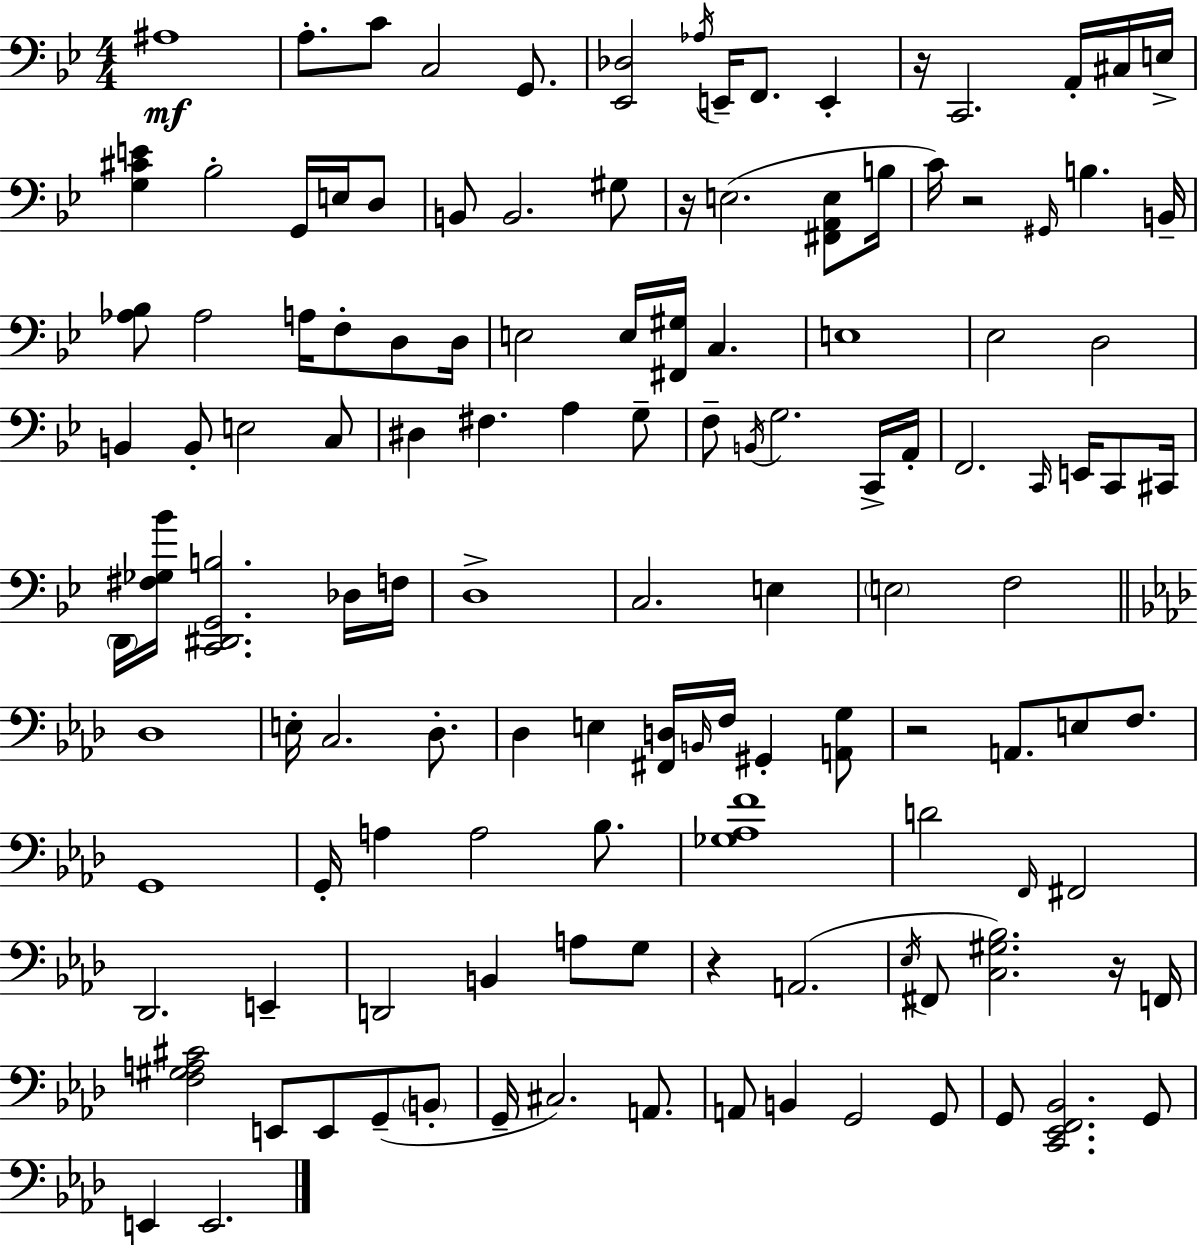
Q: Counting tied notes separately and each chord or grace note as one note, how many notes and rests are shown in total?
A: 127